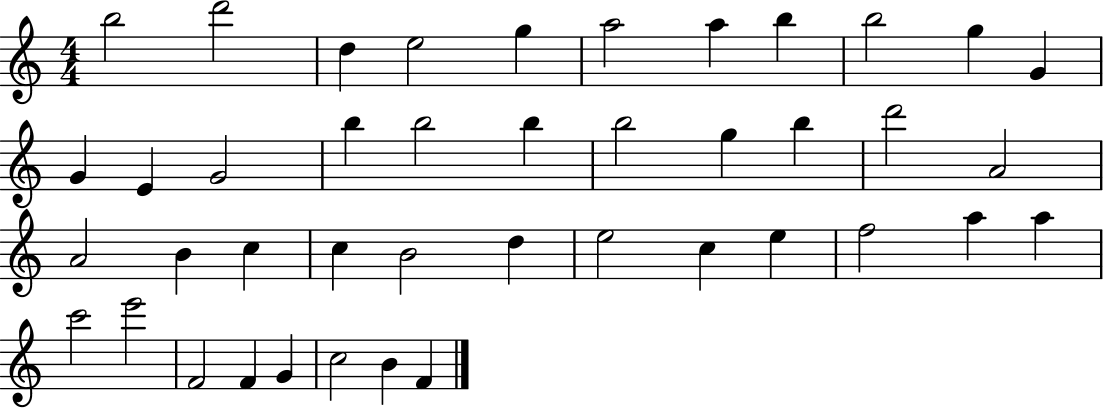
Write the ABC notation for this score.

X:1
T:
M:4/4
L:1/8
K:C
b4 d'4 | d2 e4 g2 | a4 a2 b2 | b4 g2 G2 |
G2 E2 G4 | b2 b4 b2 | b4 g2 b2 | d'4 A4 |
A4 B2 c2 | c2 B4 d2 | e4 c2 e2 | f4 a2 a2 |
c'4 e'4 | F4 F2 G2 | c4 B2 F2 |]